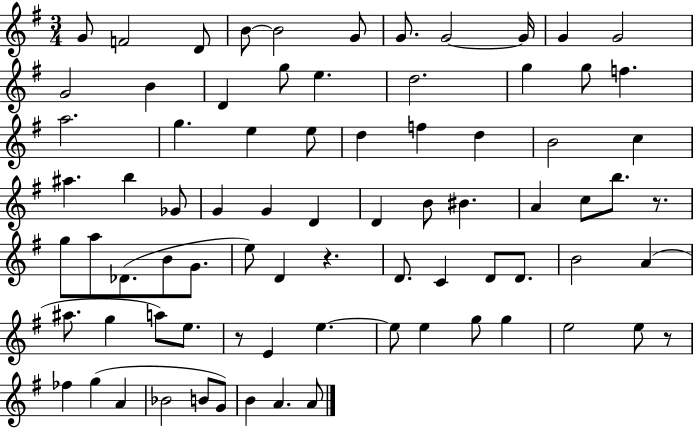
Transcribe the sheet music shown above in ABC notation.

X:1
T:
M:3/4
L:1/8
K:G
G =F4 D | B- B4 G | G3/2 G4- G/2 | G2 G4 |
G4 B2 | D2 g e3 | d6 | g2 g =f3 |
a6 | g3 e2 e | d2 =f2 d2 | B4 c2 |
^a3 b2 _G | G2 G2 D2 | D2 B ^B3 | A2 c b3/2 z3/2 |
g a (_D3/2 B G3/2 | e) D2 z3 | D3/2 C2 D D3/2 | B4 (A2 |
^a3/2 g2 =a) e3/2 | z E2 e3- | e e2 g g2 | e4 e z |
_f2 (g2 A2 | _B4 =B G) | B2 A3 A |]